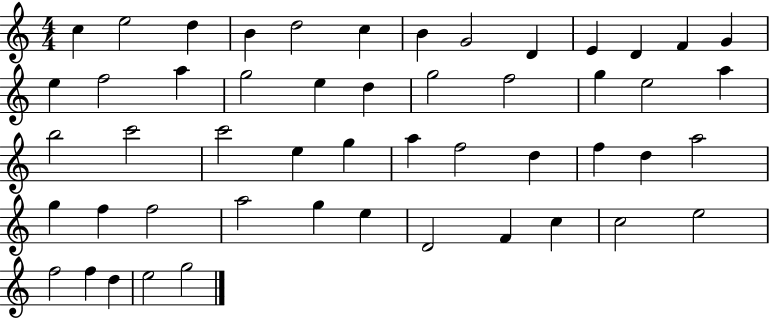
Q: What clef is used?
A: treble